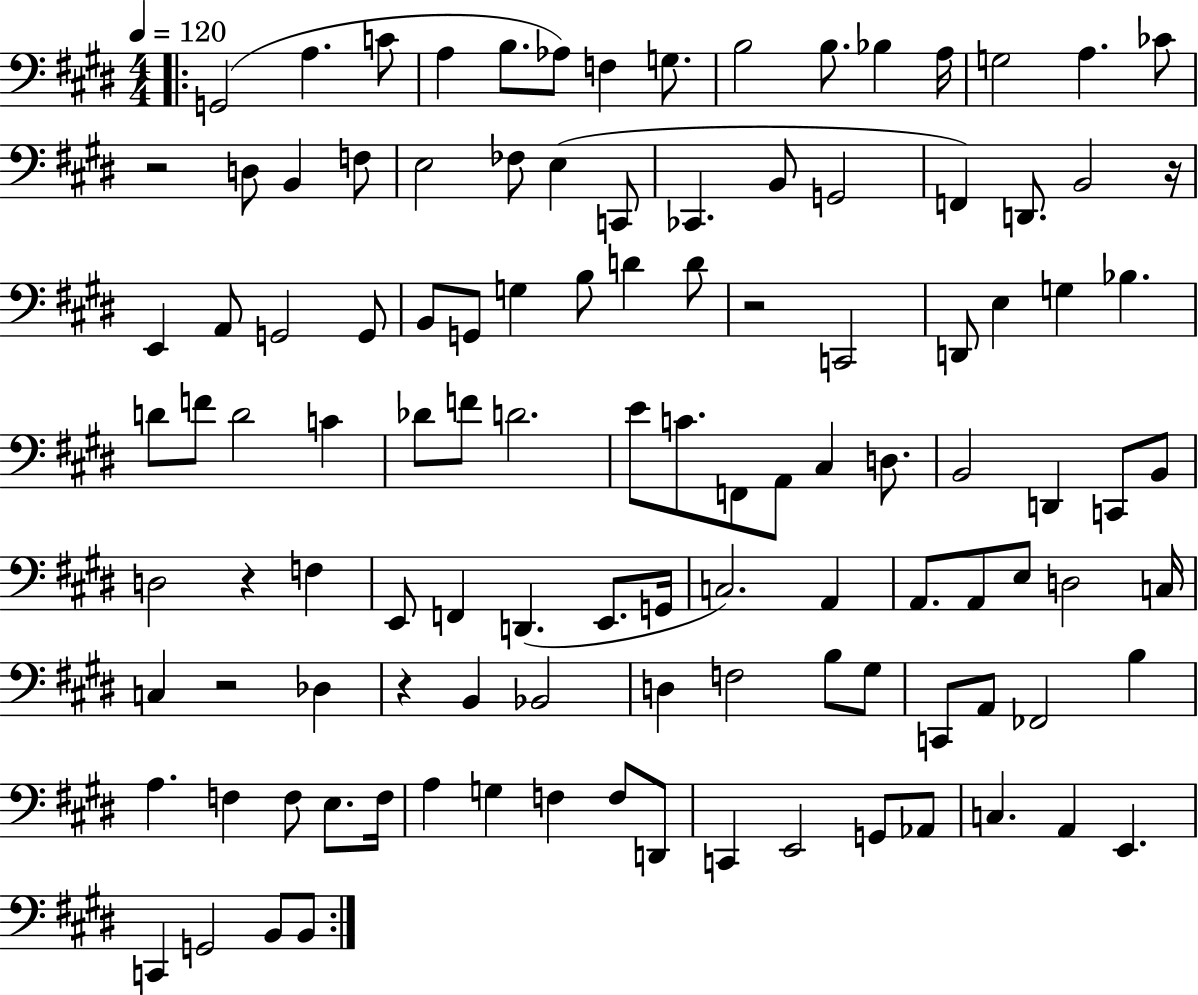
{
  \clef bass
  \numericTimeSignature
  \time 4/4
  \key e \major
  \tempo 4 = 120
  \repeat volta 2 { \bar ".|:" g,2( a4. c'8 | a4 b8. aes8) f4 g8. | b2 b8. bes4 a16 | g2 a4. ces'8 | \break r2 d8 b,4 f8 | e2 fes8 e4( c,8 | ces,4. b,8 g,2 | f,4) d,8. b,2 r16 | \break e,4 a,8 g,2 g,8 | b,8 g,8 g4 b8 d'4 d'8 | r2 c,2 | d,8 e4 g4 bes4. | \break d'8 f'8 d'2 c'4 | des'8 f'8 d'2. | e'8 c'8. f,8 a,8 cis4 d8. | b,2 d,4 c,8 b,8 | \break d2 r4 f4 | e,8 f,4 d,4.( e,8. g,16 | c2.) a,4 | a,8. a,8 e8 d2 c16 | \break c4 r2 des4 | r4 b,4 bes,2 | d4 f2 b8 gis8 | c,8 a,8 fes,2 b4 | \break a4. f4 f8 e8. f16 | a4 g4 f4 f8 d,8 | c,4 e,2 g,8 aes,8 | c4. a,4 e,4. | \break c,4 g,2 b,8 b,8 | }
}